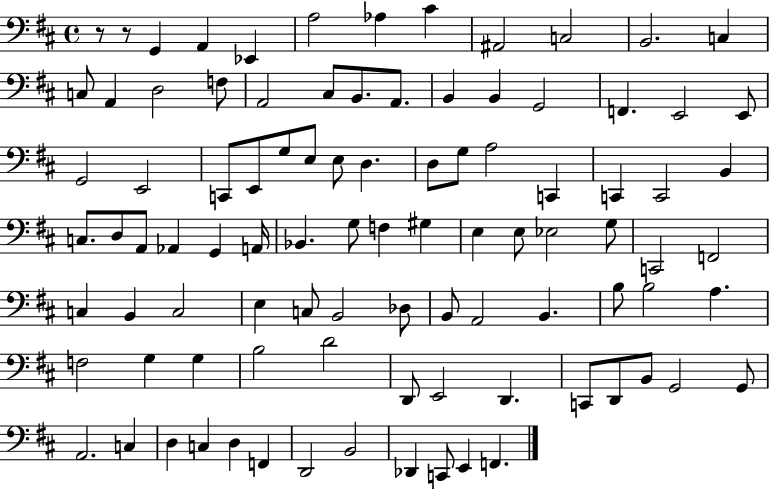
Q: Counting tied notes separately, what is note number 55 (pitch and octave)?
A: F2